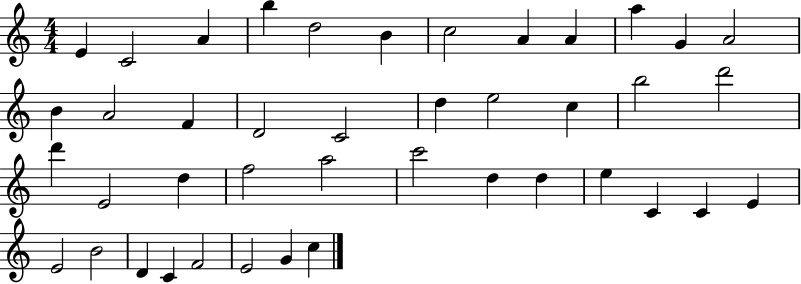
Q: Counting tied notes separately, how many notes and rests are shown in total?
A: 42